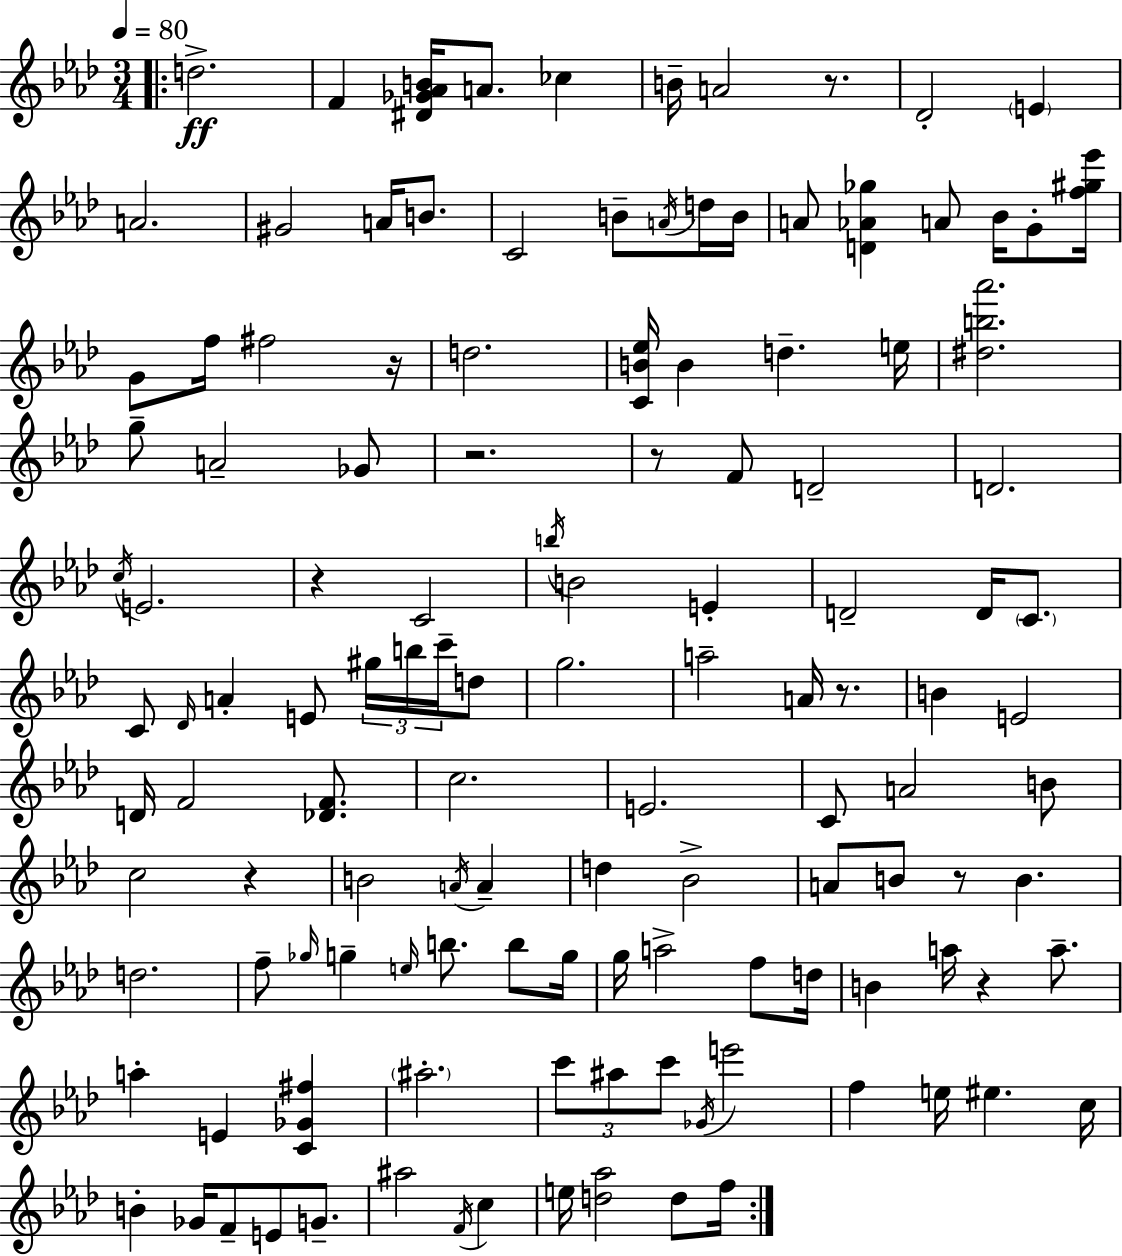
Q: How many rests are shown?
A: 9